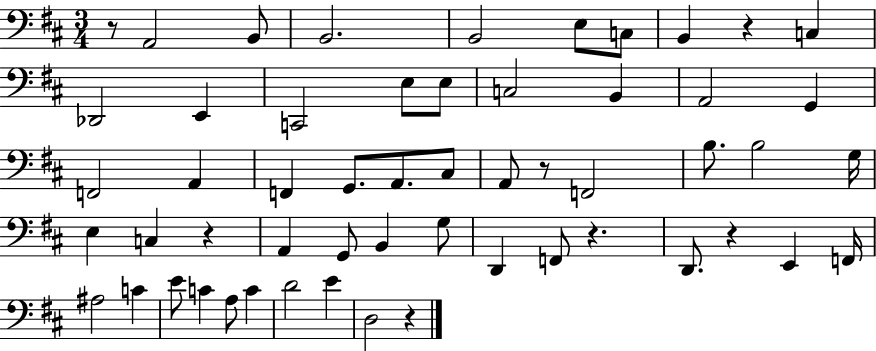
X:1
T:
M:3/4
L:1/8
K:D clef=bass
z A,,4 B,, | B,,6 | B,,4 E, =C, | B,,2 z2 =C,2 |
_D,,4 E,,2 | =C,,4 E, E, | =C,4 B,,2 | A,,4 G,,2 |
=F,,4 A,,2 | =F,,2 G,,3/2 A,,3/2 C, | A,, z =F,,4 | B,3/2 B,4 G,/2 |
E,2 =C,2 z2 | A,,2 G,, B,,2 G, | D,,2 =F,, z3 | D,,3/2 z2 E,,2 =F,,/2 |
^A,4 =C2 | E =C2 A, =C2 | D4 E2 | D,4 z2 |]